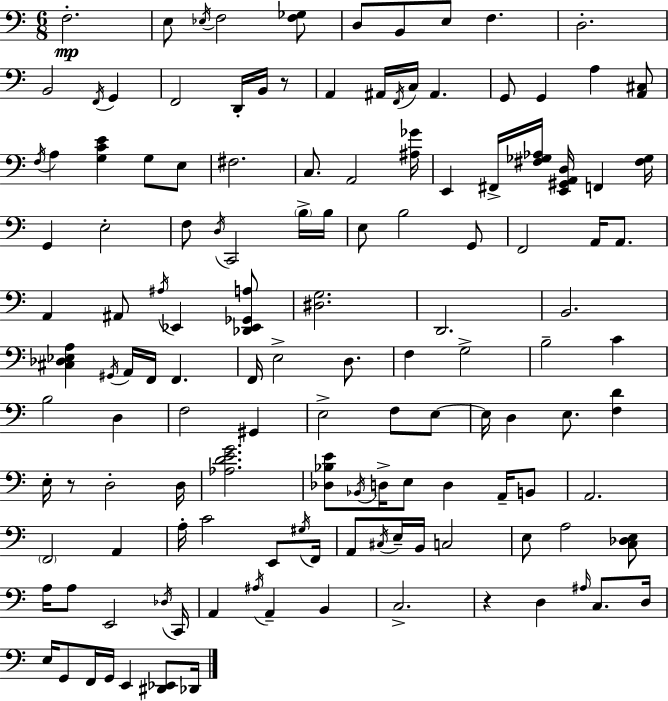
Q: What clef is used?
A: bass